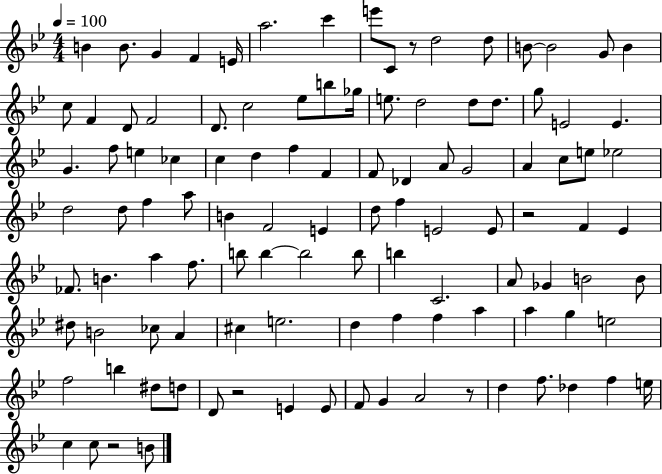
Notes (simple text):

B4/q B4/e. G4/q F4/q E4/s A5/h. C6/q E6/e C4/e R/e D5/h D5/e B4/e B4/h G4/e B4/q C5/e F4/q D4/e F4/h D4/e. C5/h Eb5/e B5/e Gb5/s E5/e. D5/h D5/e D5/e. G5/e E4/h E4/q. G4/q. F5/e E5/q Cb5/q C5/q D5/q F5/q F4/q F4/e Db4/q A4/e G4/h A4/q C5/e E5/e Eb5/h D5/h D5/e F5/q A5/e B4/q F4/h E4/q D5/e F5/q E4/h E4/e R/h F4/q Eb4/q Fb4/e. B4/q. A5/q F5/e. B5/e B5/q B5/h B5/e B5/q C4/h. A4/e Gb4/q B4/h B4/e D#5/e B4/h Cb5/e A4/q C#5/q E5/h. D5/q F5/q F5/q A5/q A5/q G5/q E5/h F5/h B5/q D#5/e D5/e D4/e R/h E4/q E4/e F4/e G4/q A4/h R/e D5/q F5/e. Db5/q F5/q E5/s C5/q C5/e R/h B4/e